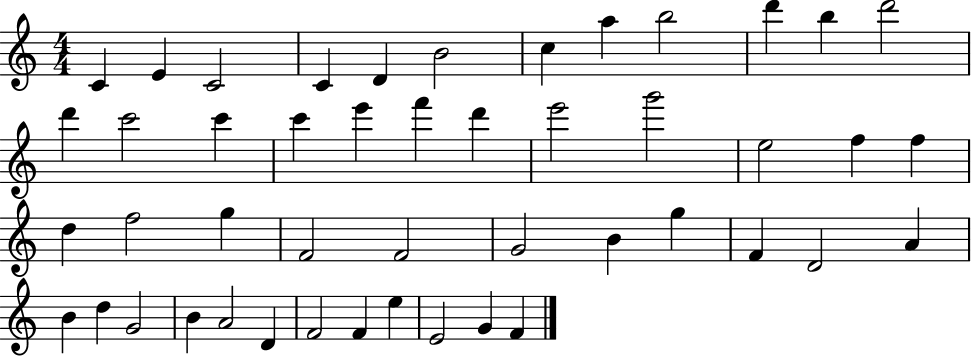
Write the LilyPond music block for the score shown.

{
  \clef treble
  \numericTimeSignature
  \time 4/4
  \key c \major
  c'4 e'4 c'2 | c'4 d'4 b'2 | c''4 a''4 b''2 | d'''4 b''4 d'''2 | \break d'''4 c'''2 c'''4 | c'''4 e'''4 f'''4 d'''4 | e'''2 g'''2 | e''2 f''4 f''4 | \break d''4 f''2 g''4 | f'2 f'2 | g'2 b'4 g''4 | f'4 d'2 a'4 | \break b'4 d''4 g'2 | b'4 a'2 d'4 | f'2 f'4 e''4 | e'2 g'4 f'4 | \break \bar "|."
}